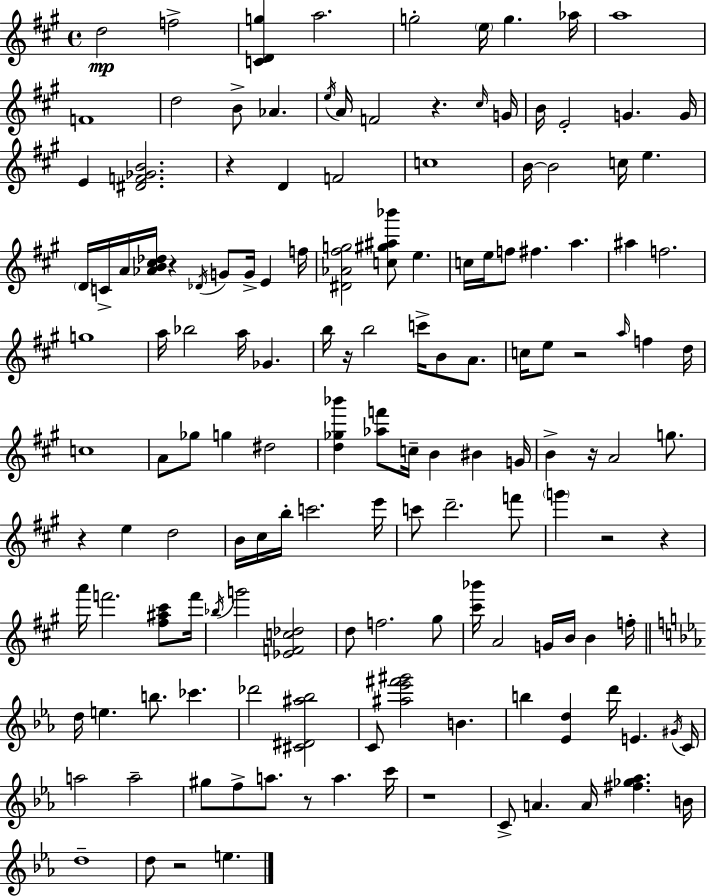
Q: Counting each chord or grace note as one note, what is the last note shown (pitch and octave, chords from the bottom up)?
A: E5